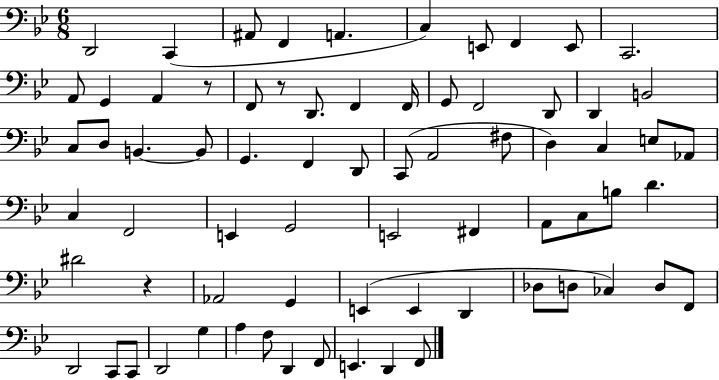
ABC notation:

X:1
T:
M:6/8
L:1/8
K:Bb clef=bass
D,,4 (C,,2 | ^A,, F,,2 =A,,3 | C,2) =E,, F,,2 =E,, | C,,6 |
A,, G,,2 A,,2 z | F,, z D,,3/2 F,,2 F,,/2 | G,, F,,4 D,, | D,,2 =B,,4 |
C, D, =B,,3- =B,, | G,,3 F,,2 D,, | (C,, A,,4 ^F, | D,2) C,2 =E, _A,, |
C,2 F,,4 | =E,,2 G,,4 | =E,,4 ^F,,2 | A,, C, =B, D3 |
^D4 z2 | _A,,4 G,,2 | (=E,,2 =E,,2 D,,2 | _D, =D, _C,2) =D, F,, |
D,,4 C,, C,, | D,,4 G,2 | A,2 F, D,,2 F,, | =E,,3 D,,2 F,, |]